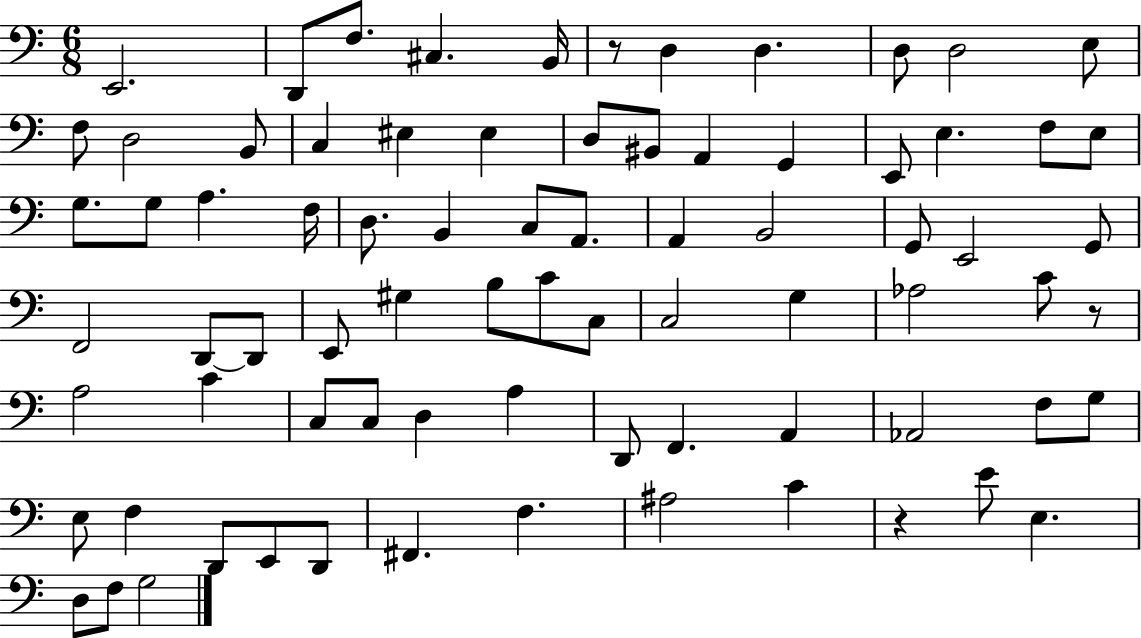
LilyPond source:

{
  \clef bass
  \numericTimeSignature
  \time 6/8
  \key c \major
  e,2. | d,8 f8. cis4. b,16 | r8 d4 d4. | d8 d2 e8 | \break f8 d2 b,8 | c4 eis4 eis4 | d8 bis,8 a,4 g,4 | e,8 e4. f8 e8 | \break g8. g8 a4. f16 | d8. b,4 c8 a,8. | a,4 b,2 | g,8 e,2 g,8 | \break f,2 d,8~ d,8 | e,8 gis4 b8 c'8 c8 | c2 g4 | aes2 c'8 r8 | \break a2 c'4 | c8 c8 d4 a4 | d,8 f,4. a,4 | aes,2 f8 g8 | \break e8 f4 d,8 e,8 d,8 | fis,4. f4. | ais2 c'4 | r4 e'8 e4. | \break d8 f8 g2 | \bar "|."
}